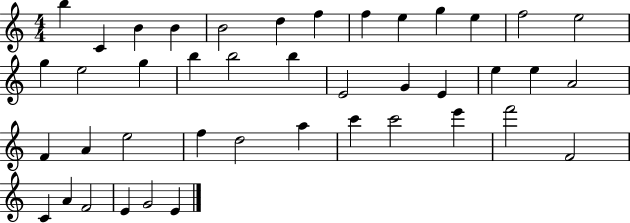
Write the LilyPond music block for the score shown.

{
  \clef treble
  \numericTimeSignature
  \time 4/4
  \key c \major
  b''4 c'4 b'4 b'4 | b'2 d''4 f''4 | f''4 e''4 g''4 e''4 | f''2 e''2 | \break g''4 e''2 g''4 | b''4 b''2 b''4 | e'2 g'4 e'4 | e''4 e''4 a'2 | \break f'4 a'4 e''2 | f''4 d''2 a''4 | c'''4 c'''2 e'''4 | f'''2 f'2 | \break c'4 a'4 f'2 | e'4 g'2 e'4 | \bar "|."
}